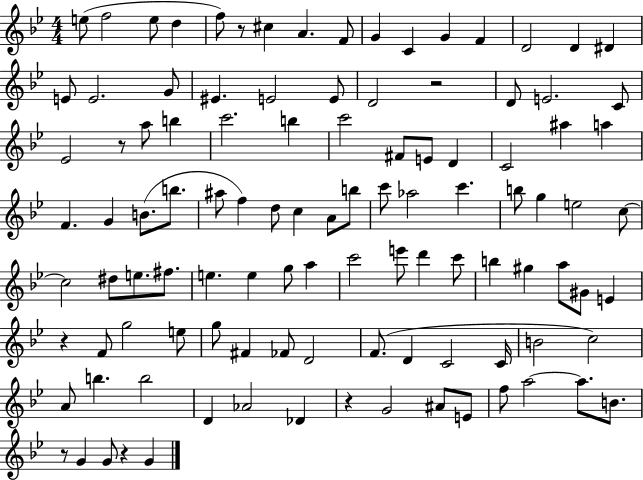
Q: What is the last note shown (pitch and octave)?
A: G4